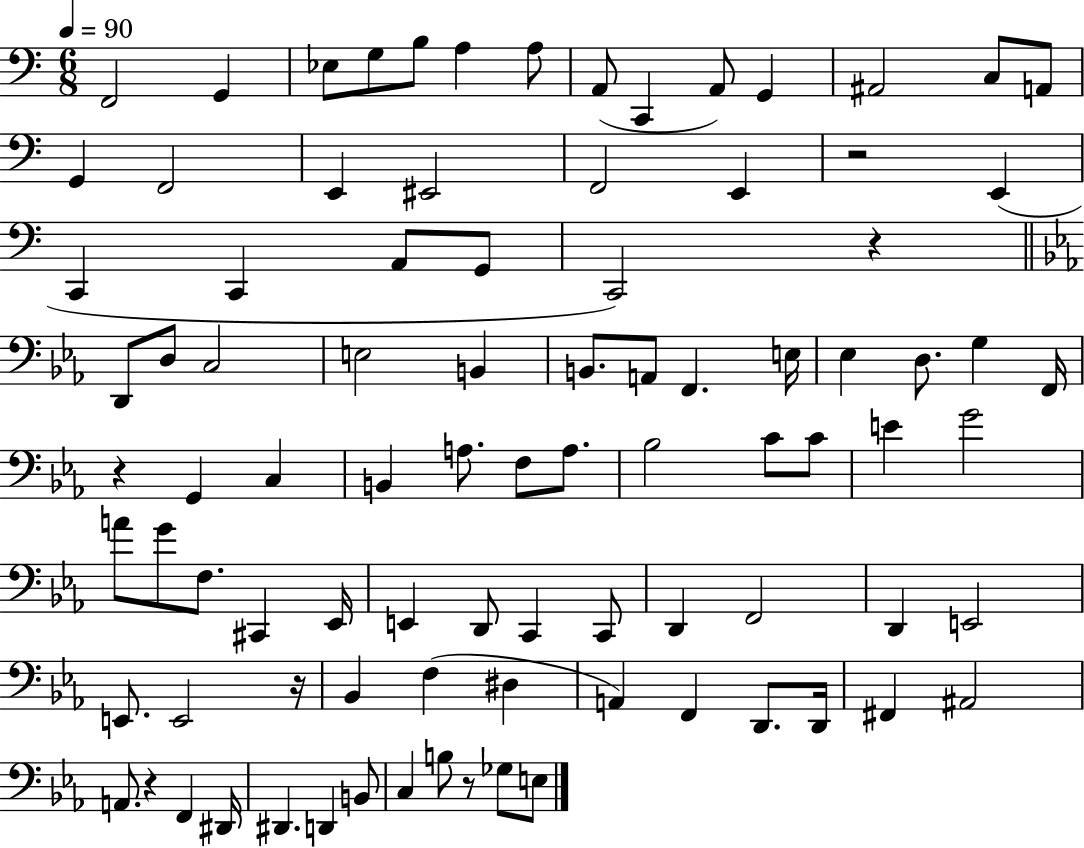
X:1
T:
M:6/8
L:1/8
Q:1/4=90
K:C clef=bass
F,,4 G,,2 | _E, G, B, A,2 A, | (A,, C,,2 A,,) G,,2 | ^A,,4 C, =A,, |
G,,2 F,,4 | E,,2 ^E,,4 | F,,4 E,,2 | z4 (E,,2 |
C,,2 C,,2 A,, G,, | C,,4) z2 ||
K:Eb clef=bass
D,, D, C,4 | =E,4 =B,,2 | =B,,3/2 =A,, F,,3 =E,/2 | E,2 D,3/2 G,2 F,,/2 |
z2 G,,2 C,2 | =B,,2 =A,3/2 F, =A,3/2 | B,4 C C | =E2 G4 |
=A G F,3/2 ^C,,2 E,,/2 | =E,,2 D,, C,,2 C,, | D,,2 F,,4 | D,,2 =E,,4 |
=E,,3/2 =E,,4 z/2 | B,,2 (F,2 ^D,2 | =A,,2) F,,2 D,,3/2 D,,/2 | ^F,,2 ^A,,4 |
=A,,3/2 z2 F,,2 ^D,,/2 | ^D,,3 =D,,2 =B,, | C,2 =B, z _G, =E, |]